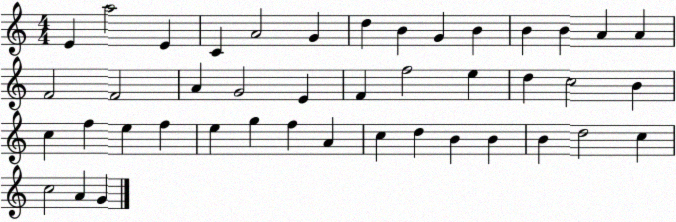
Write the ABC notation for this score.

X:1
T:
M:4/4
L:1/8
K:C
E2 a4 E2 | C2 A4 G2 | d2 B2 G2 B2 | B2 B2 A2 A2 |
F4 F4 | A2 G4 E2 | F2 f4 e2 | d2 c4 B2 |
c2 f2 e2 f2 | e2 g2 f2 A2 | c2 d2 B2 B2 | B2 d4 c2 |
c4 A2 G2 |]